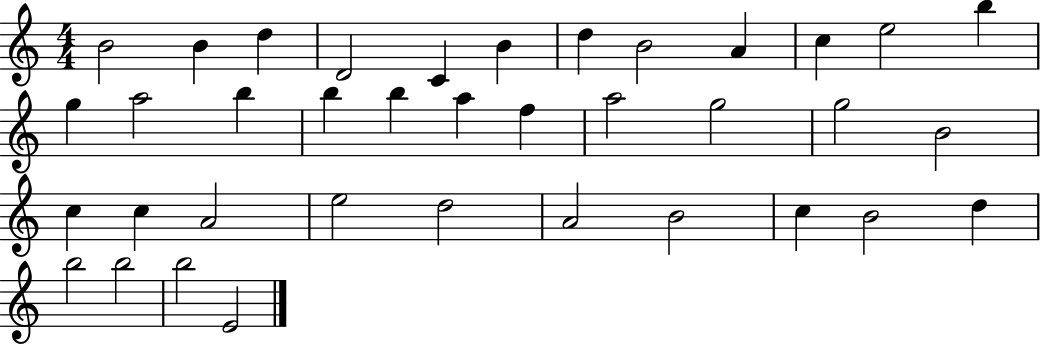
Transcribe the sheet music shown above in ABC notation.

X:1
T:
M:4/4
L:1/8
K:C
B4 B2 d2 | D4 C2 B2 | d2 B4 A2 | c2 e4 b2 |
g2 a4 b2 | b2 b2 a2 f2 | a4 g4 | g4 B4 |
c2 c2 A4 | e4 d4 | A4 B4 | c2 B4 d2 |
b4 b4 | b4 E4 |]